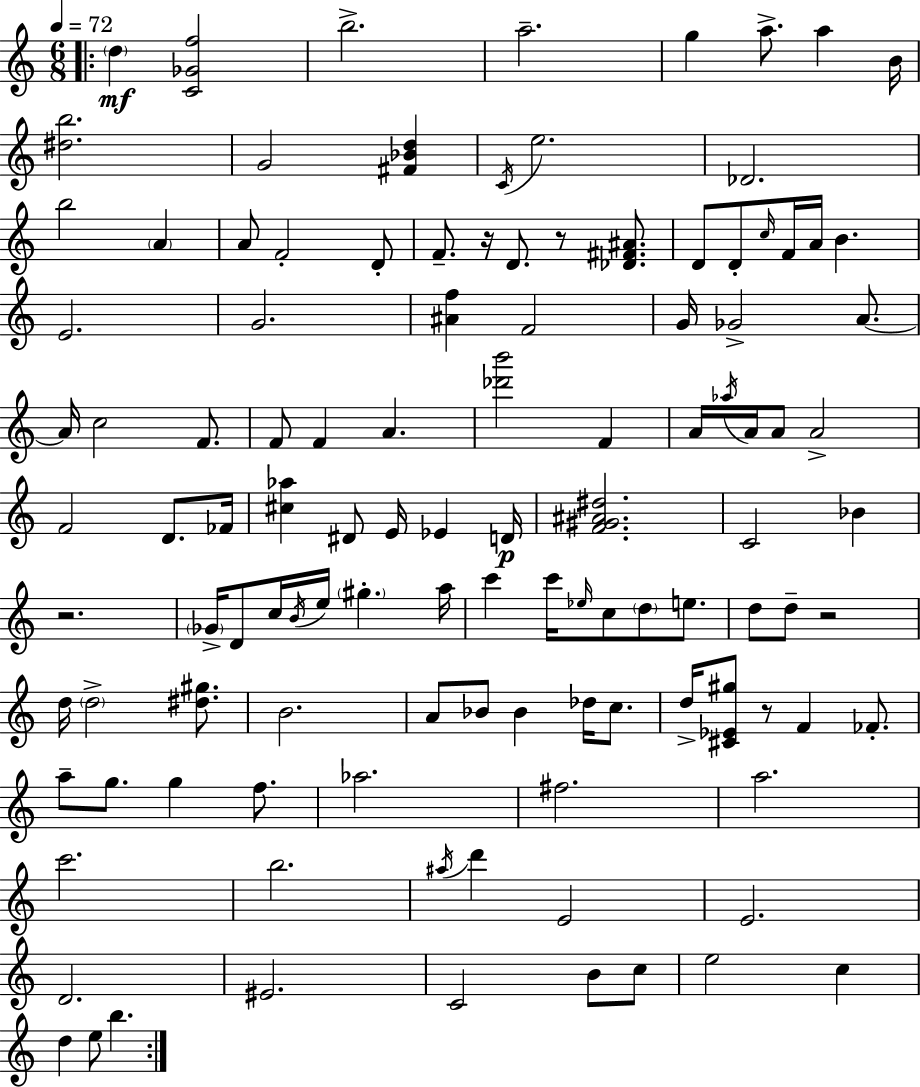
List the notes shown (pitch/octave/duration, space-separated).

D5/q [C4,Gb4,F5]/h B5/h. A5/h. G5/q A5/e. A5/q B4/s [D#5,B5]/h. G4/h [F#4,Bb4,D5]/q {C4/s} E5/h. Db4/h. B5/h A4/q A4/e F4/h D4/e F4/e. R/s D4/e. R/e [Db4,F#4,A#4]/e. D4/e D4/e {C5/s} F4/s A4/s B4/q. E4/h. G4/h. [A#4,F5]/q F4/h G4/s Gb4/h A4/e. A4/s C5/h F4/e. F4/e F4/q A4/q. [Db6,B6]/h F4/q A4/s {Ab5/s} A4/s A4/e A4/h F4/h D4/e. Fb4/s [C#5,Ab5]/q D#4/e E4/s Eb4/q D4/s [F4,G#4,A#4,D#5]/h. C4/h Bb4/q R/h. Gb4/s D4/e C5/s {B4/s} E5/s G#5/q. A5/s C6/q C6/s {Eb5/s} C5/e D5/e E5/e. D5/e D5/e R/h D5/s D5/h [D#5,G#5]/e. B4/h. A4/e Bb4/e Bb4/q Db5/s C5/e. D5/s [C#4,Eb4,G#5]/e R/e F4/q Fb4/e. A5/e G5/e. G5/q F5/e. Ab5/h. F#5/h. A5/h. C6/h. B5/h. {A#5/s} D6/q E4/h E4/h. D4/h. E#4/h. C4/h B4/e C5/e E5/h C5/q D5/q E5/e B5/q.